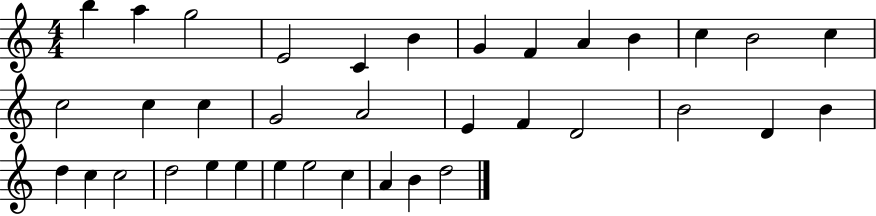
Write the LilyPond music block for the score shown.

{
  \clef treble
  \numericTimeSignature
  \time 4/4
  \key c \major
  b''4 a''4 g''2 | e'2 c'4 b'4 | g'4 f'4 a'4 b'4 | c''4 b'2 c''4 | \break c''2 c''4 c''4 | g'2 a'2 | e'4 f'4 d'2 | b'2 d'4 b'4 | \break d''4 c''4 c''2 | d''2 e''4 e''4 | e''4 e''2 c''4 | a'4 b'4 d''2 | \break \bar "|."
}